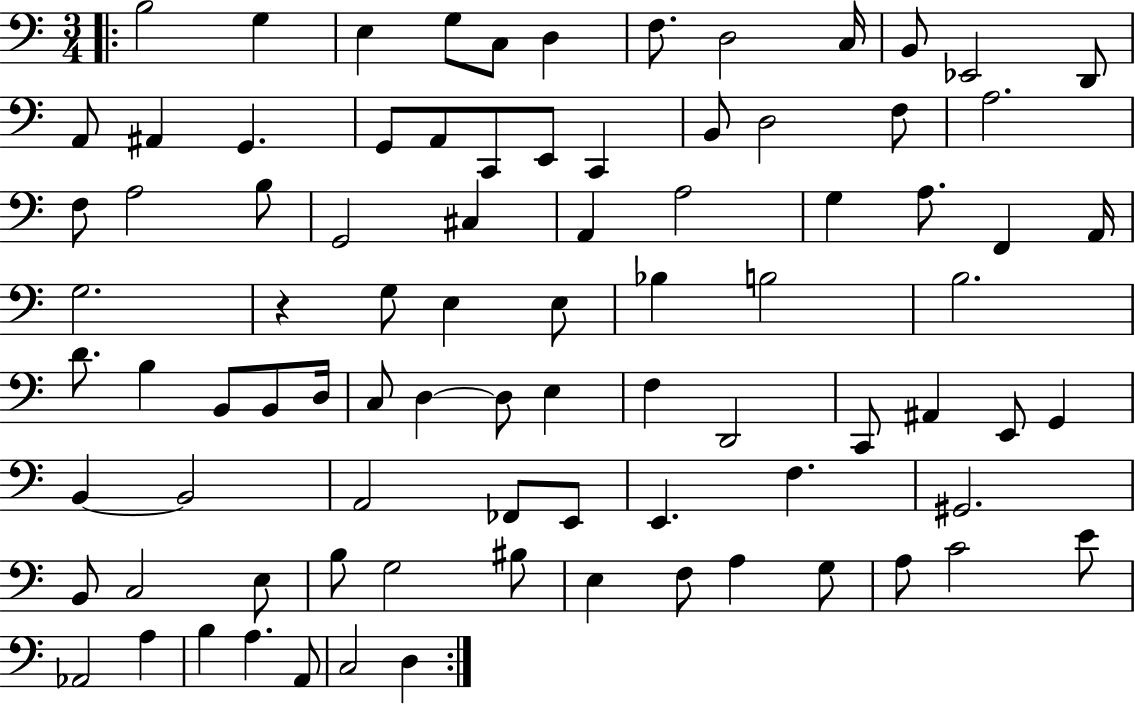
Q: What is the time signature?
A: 3/4